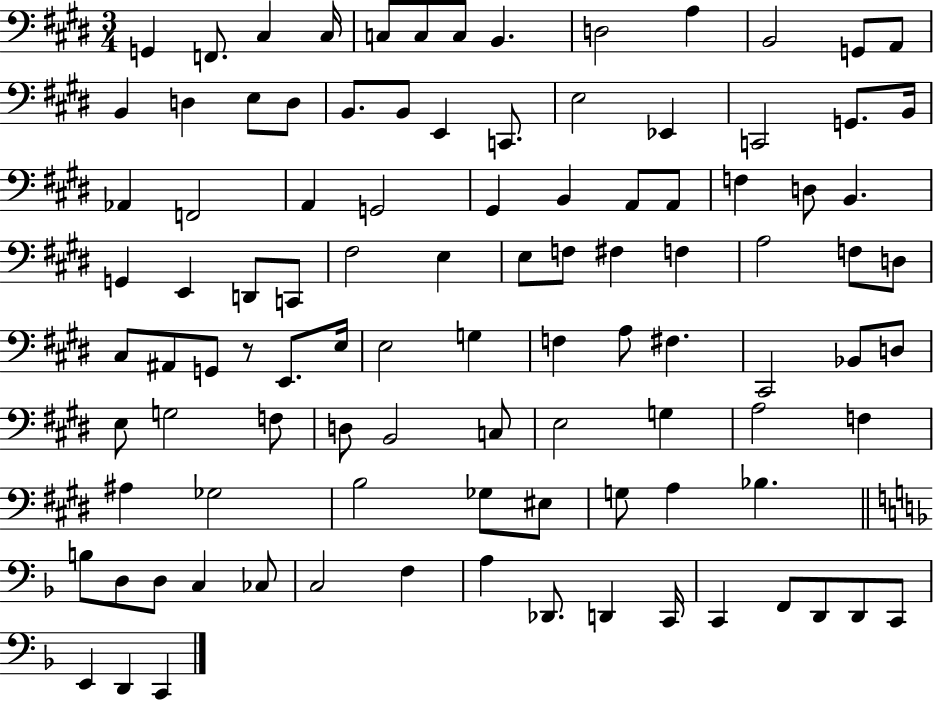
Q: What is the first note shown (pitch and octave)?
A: G2